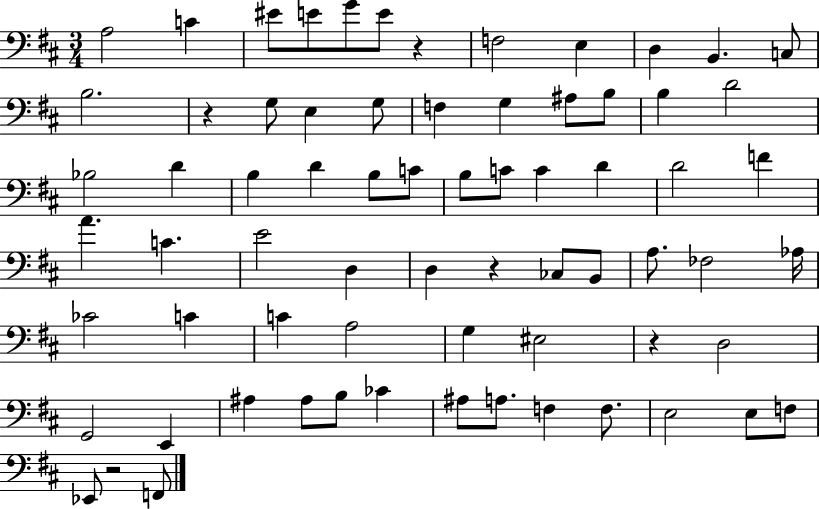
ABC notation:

X:1
T:
M:3/4
L:1/8
K:D clef=bass
A,4 =C2 | ^E =E G =E z2 | =F,4 E,2 | D,2 B,,3 =C, |
B,6 | z2 G, E,2 G, | =F,2 G,2 ^A, B, | B,2 D4 |
_B,4 D2 | B,2 D2 B, =C | B, =C =C2 D2 | D4 =F2 |
A3 =C3 | E4 D,2 | D,2 z2 _C, B,, | A,3/2 _F,4 _A,/2 |
_C4 =C2 | =C2 A,4 | G,2 ^E,4 | z2 D,4 |
G,,4 E,,2 | ^A,2 ^A, B, _C2 | ^A, =A,3/2 =F,2 =F,3/2 | E,4 E, =F, |
_E,, z4 =F,, |]